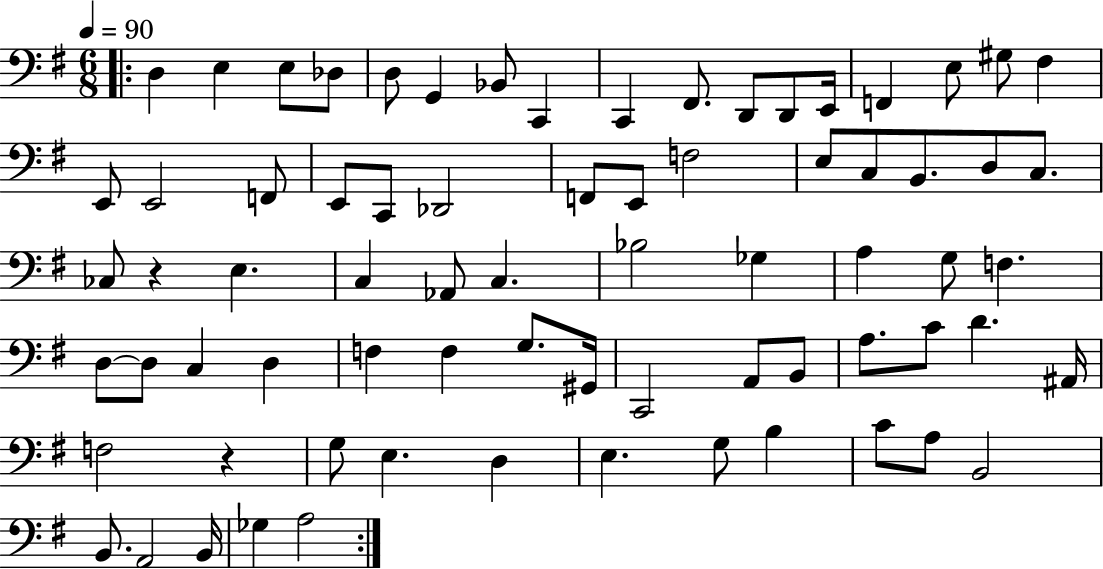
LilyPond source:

{
  \clef bass
  \numericTimeSignature
  \time 6/8
  \key g \major
  \tempo 4 = 90
  \repeat volta 2 { \bar ".|:" d4 e4 e8 des8 | d8 g,4 bes,8 c,4 | c,4 fis,8. d,8 d,8 e,16 | f,4 e8 gis8 fis4 | \break e,8 e,2 f,8 | e,8 c,8 des,2 | f,8 e,8 f2 | e8 c8 b,8. d8 c8. | \break ces8 r4 e4. | c4 aes,8 c4. | bes2 ges4 | a4 g8 f4. | \break d8~ d8 c4 d4 | f4 f4 g8. gis,16 | c,2 a,8 b,8 | a8. c'8 d'4. ais,16 | \break f2 r4 | g8 e4. d4 | e4. g8 b4 | c'8 a8 b,2 | \break b,8. a,2 b,16 | ges4 a2 | }
}